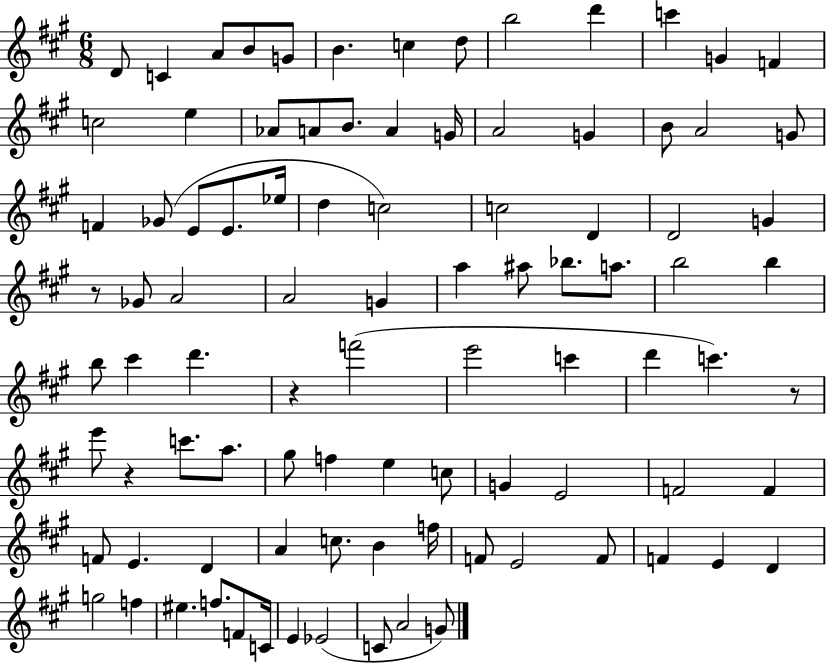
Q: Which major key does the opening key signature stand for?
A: A major